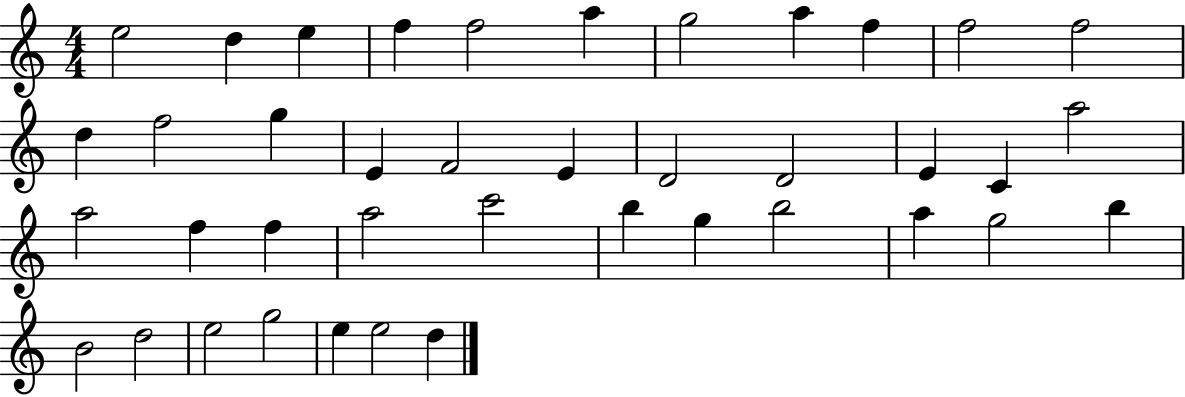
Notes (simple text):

E5/h D5/q E5/q F5/q F5/h A5/q G5/h A5/q F5/q F5/h F5/h D5/q F5/h G5/q E4/q F4/h E4/q D4/h D4/h E4/q C4/q A5/h A5/h F5/q F5/q A5/h C6/h B5/q G5/q B5/h A5/q G5/h B5/q B4/h D5/h E5/h G5/h E5/q E5/h D5/q